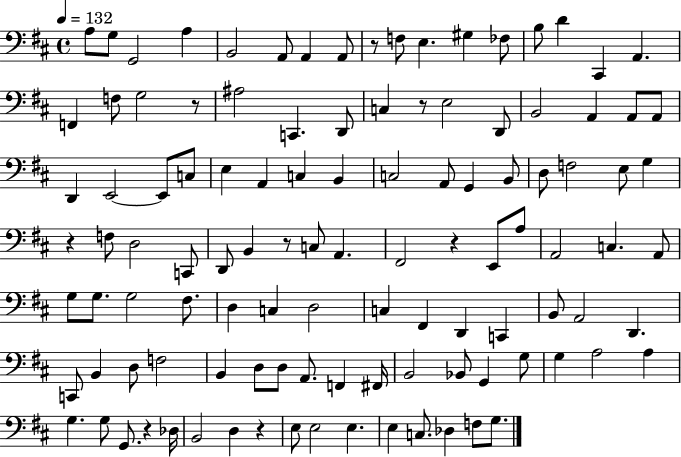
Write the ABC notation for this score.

X:1
T:
M:C
L:1/8
Q:1/4=132
K:D clef=bass
A, G, G,,4 A,2 | B,,4 A,, A,,2 A,, | z =F, E,3 ^G,2 _F, | B, D2 C,,2 A,,3 |
=F,,2 =F, G,4 z | ^A,4 =C,,3 D,, | =C,2 z E,4 D,, | B,,4 A,,2 A,, A,, |
D,,2 E,,4- E,, =C, | E,2 A,,2 =C,2 B,,2 | =C,4 A,, G,,2 B,, | D, =F,4 E, G,2 |
z2 =F, D,4 =C,, | D,, B,,2 z =C, A,,3 | F,,4 z2 E,, A, | A,,4 =C,3 A,, |
G, G,3/2 G,4 F,3/2 | D,2 =C,2 D,4 | =C,2 F,,2 D,,2 =C,,2 | B,, A,,4 D,,3 |
=C,, B,,2 D, =F,4 | B,,2 D, D, A,,3/2 =F,,2 ^F,,/2 | B,,4 _B,, G,,2 G, | G,2 A,4 A,2 |
G,3 G, G,,3/2 z2 _D,/2 | B,,4 D,2 z2 | E, E,4 E,3 | E,2 =C,3/2 _D,2 =F, G,3/2 |]